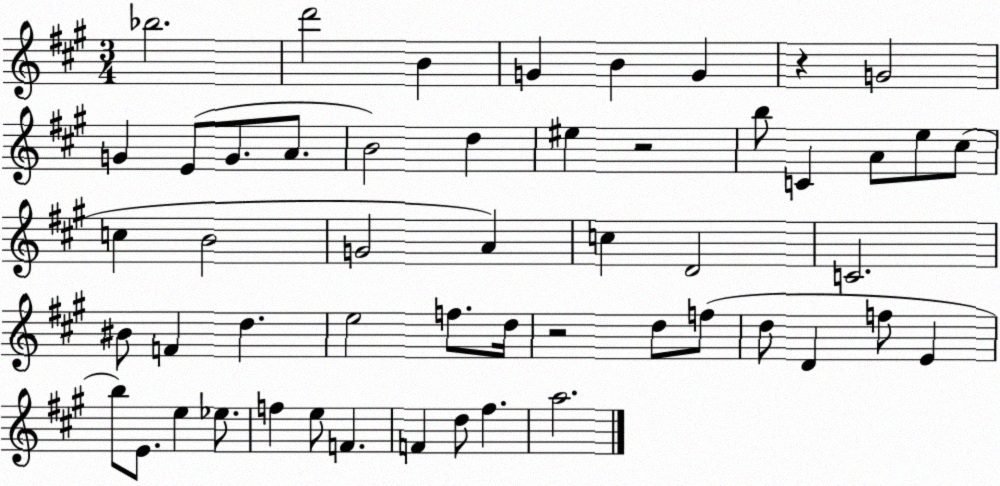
X:1
T:
M:3/4
L:1/8
K:A
_b6 | d'4 B2 | =G2 B2 =G2 | z2 =G4 |
=G2 (E =G3/2 A3/2 | B4) d2 | ^e2 z4 | b =C2 A e (^c |
=c2 B4 | =G4 A2) | =c2 D4 | =C6 |
^B =F2 d3 | e4 =f3/2 d/2 | z4 d (=f | d D2 =f E2 |
b) E3/2 e2 _e3/2 | =f2 e =F3 | =F2 d ^f3 | a6 |]